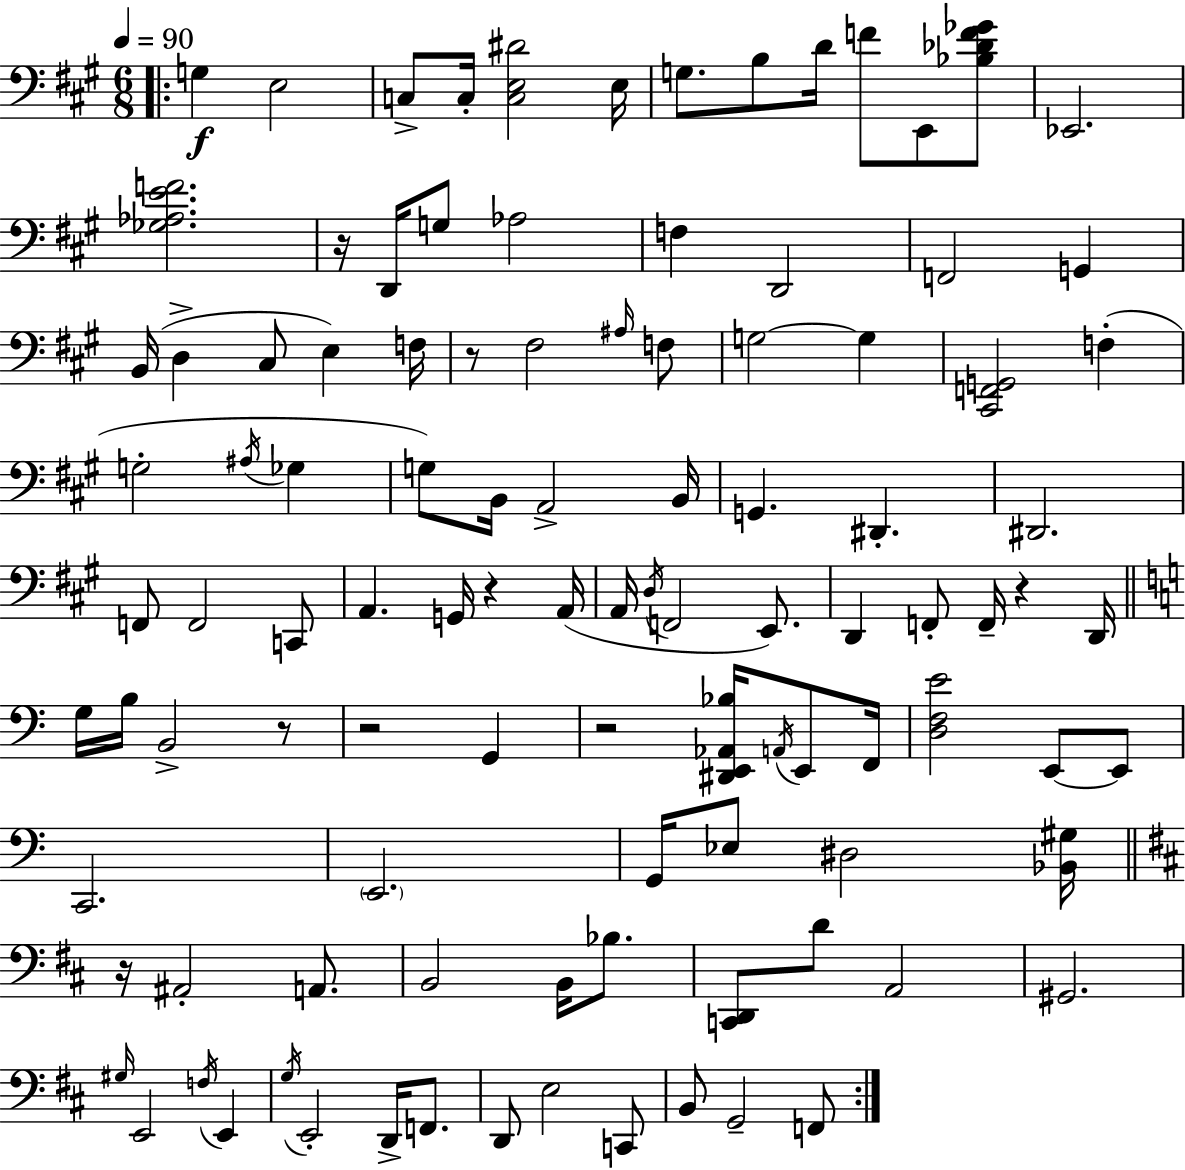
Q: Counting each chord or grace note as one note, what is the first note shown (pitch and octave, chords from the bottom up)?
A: G3